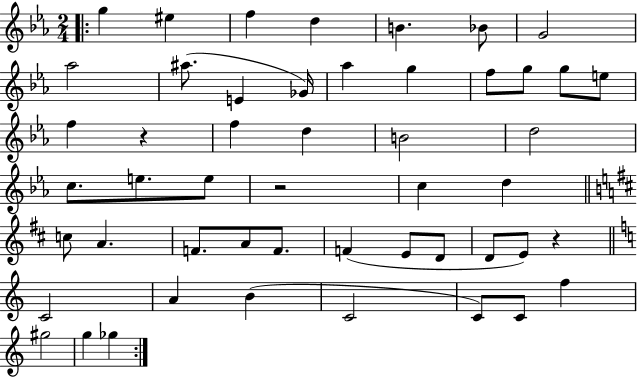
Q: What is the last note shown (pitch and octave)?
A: Gb5